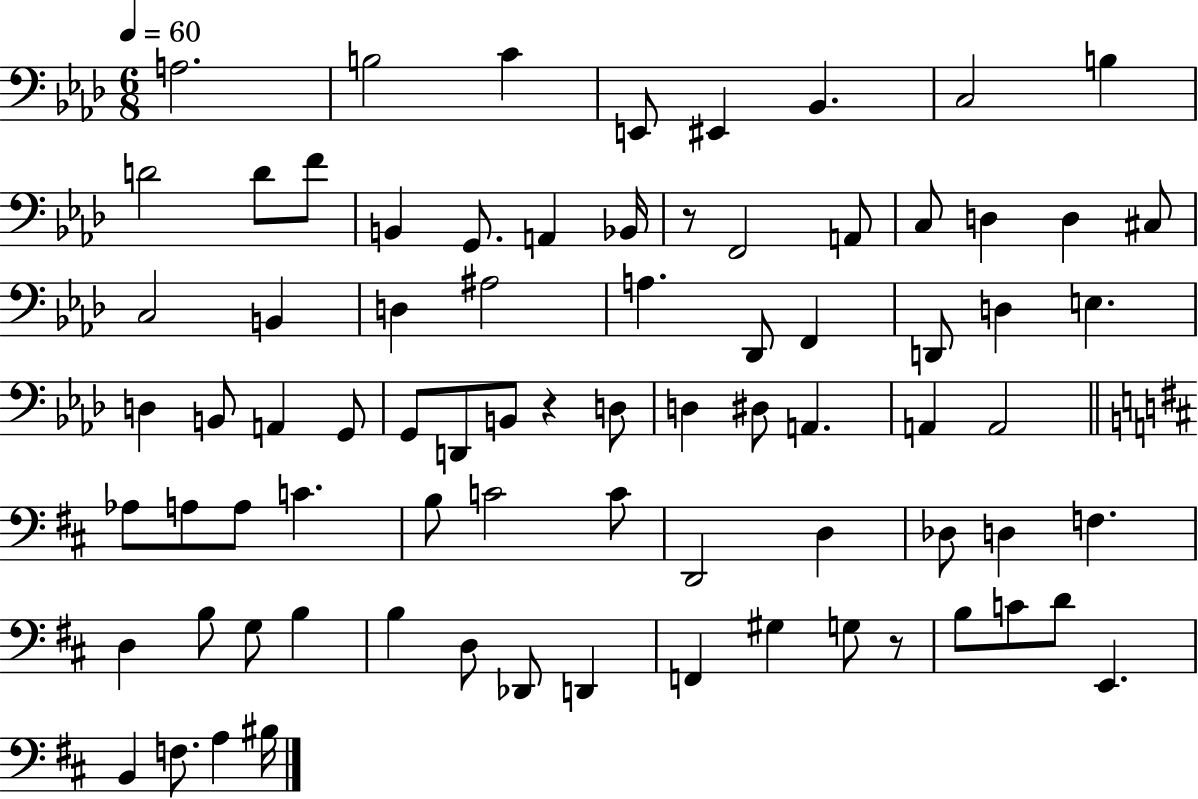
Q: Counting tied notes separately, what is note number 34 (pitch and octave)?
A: A2